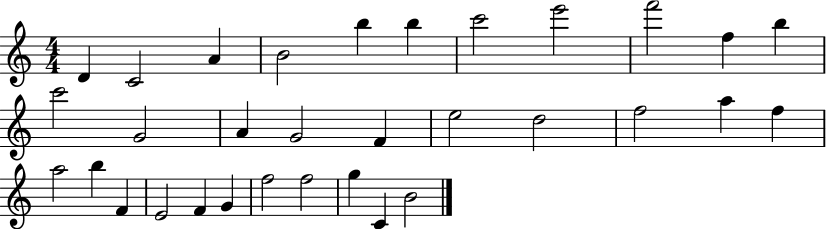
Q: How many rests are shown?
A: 0